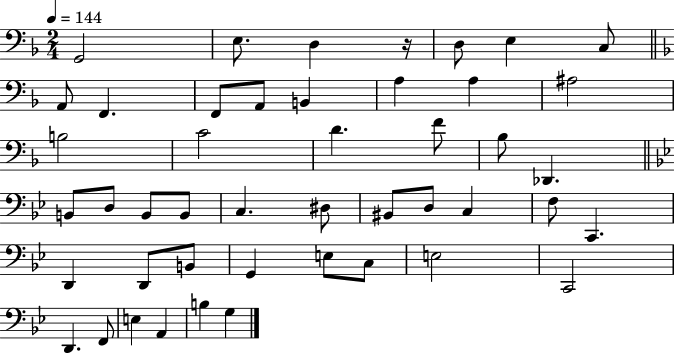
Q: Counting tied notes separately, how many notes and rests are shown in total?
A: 46